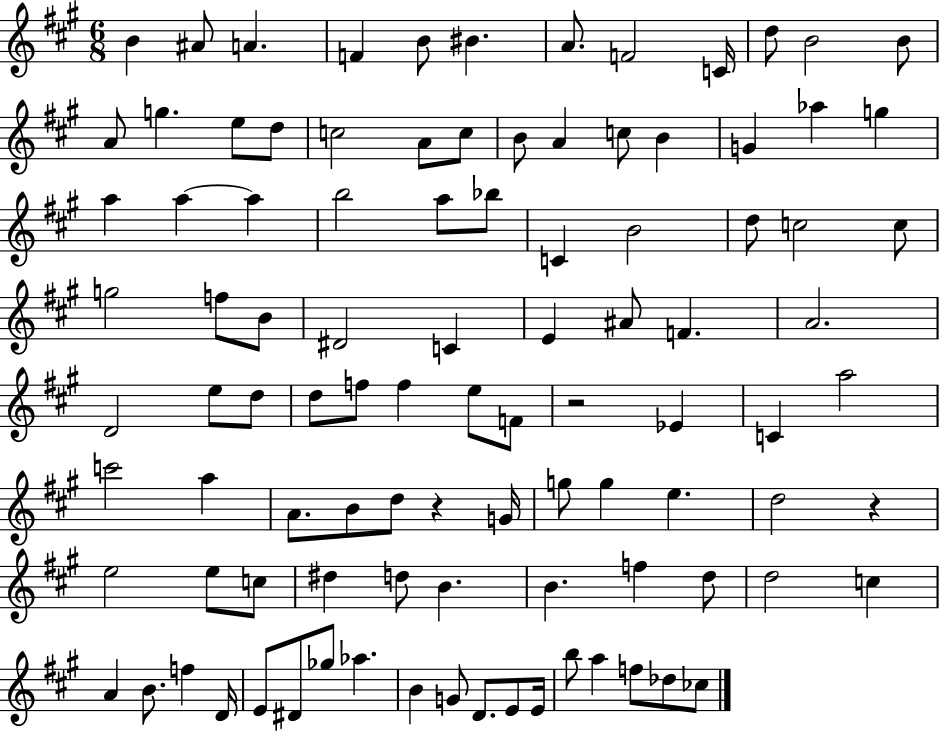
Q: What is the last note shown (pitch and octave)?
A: Cb5